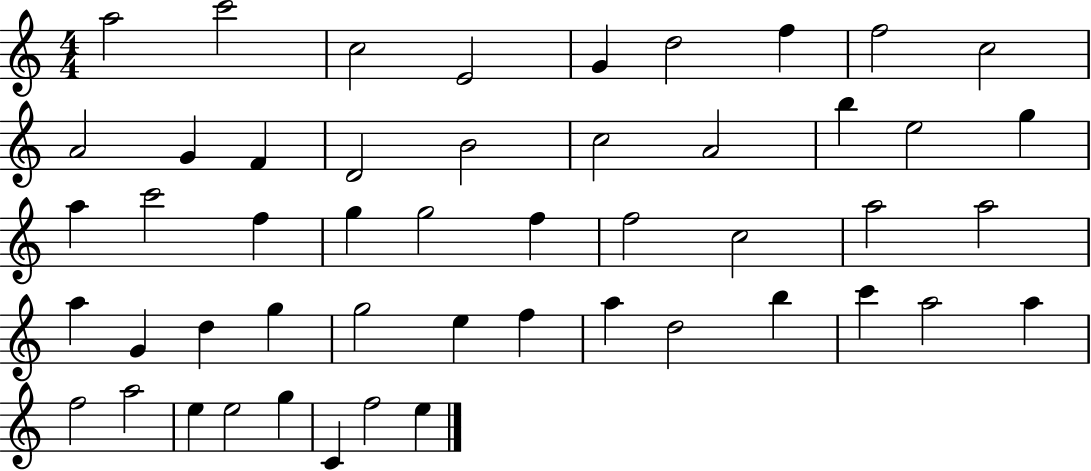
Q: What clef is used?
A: treble